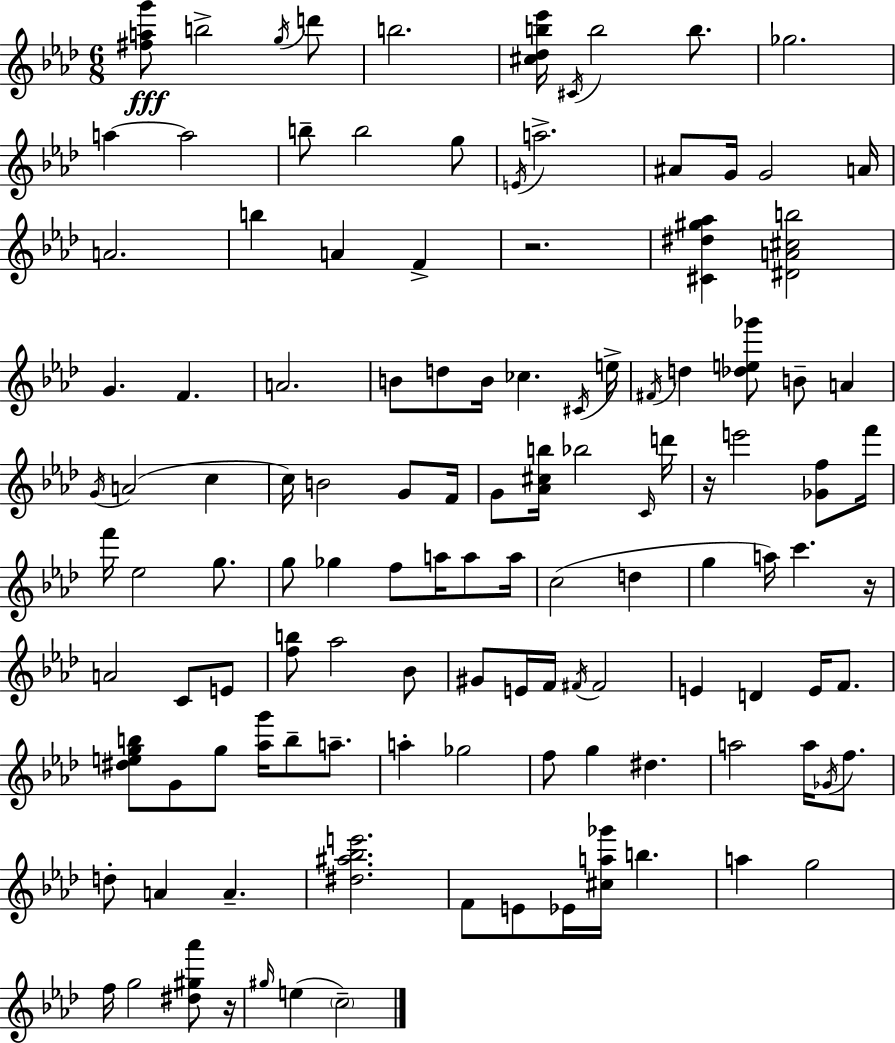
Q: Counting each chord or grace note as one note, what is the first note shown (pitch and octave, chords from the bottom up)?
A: [F#5,A5,G6]